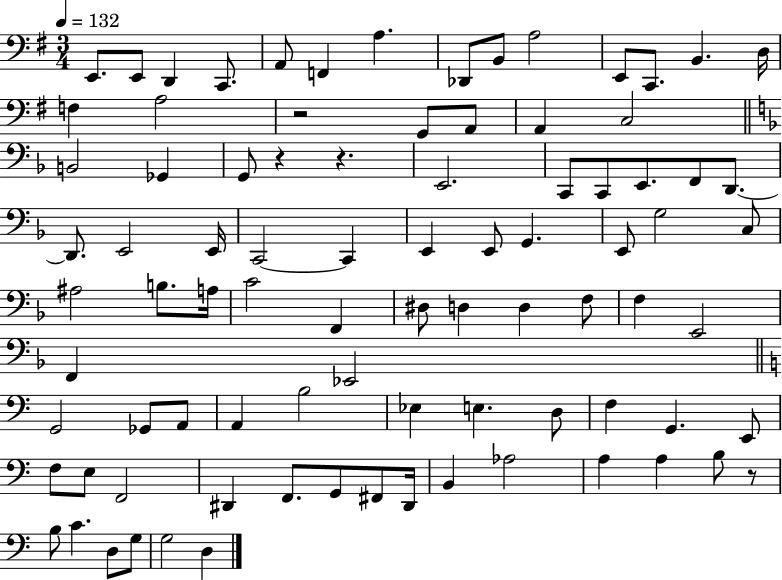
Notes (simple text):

E2/e. E2/e D2/q C2/e. A2/e F2/q A3/q. Db2/e B2/e A3/h E2/e C2/e. B2/q. D3/s F3/q A3/h R/h G2/e A2/e A2/q C3/h B2/h Gb2/q G2/e R/q R/q. E2/h. C2/e C2/e E2/e. F2/e D2/e. D2/e. E2/h E2/s C2/h C2/q E2/q E2/e G2/q. E2/e G3/h C3/e A#3/h B3/e. A3/s C4/h F2/q D#3/e D3/q D3/q F3/e F3/q E2/h F2/q Eb2/h G2/h Gb2/e A2/e A2/q B3/h Eb3/q E3/q. D3/e F3/q G2/q. E2/e F3/e E3/e F2/h D#2/q F2/e. G2/e F#2/e D#2/s B2/q Ab3/h A3/q A3/q B3/e R/e B3/e C4/q. D3/e G3/e G3/h D3/q